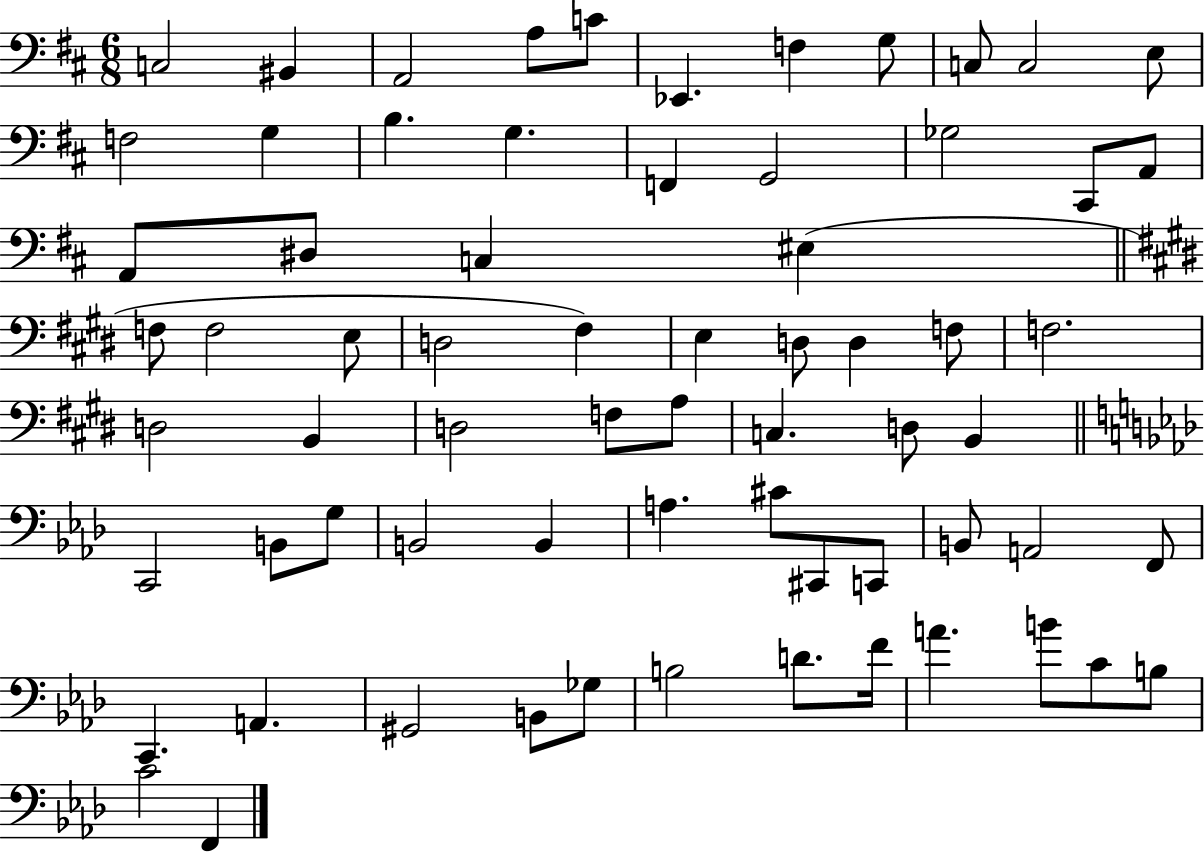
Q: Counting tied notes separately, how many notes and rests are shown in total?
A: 68